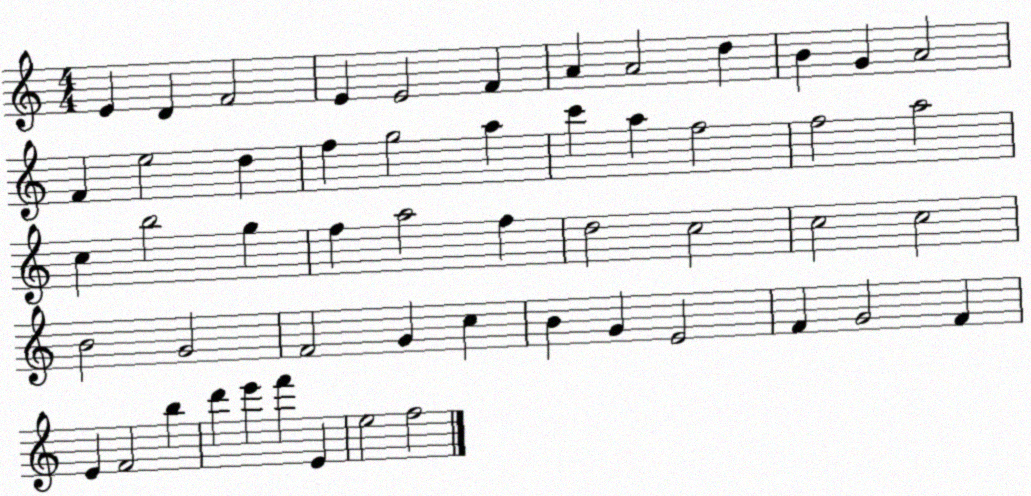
X:1
T:
M:4/4
L:1/8
K:C
E2 D2 F4 | E2 E4 F2 | A2 A4 d2 | B2 G2 A4 |
F2 e4 d2 | f2 g4 a2 | c'2 a2 f4 | f4 a4 |
c2 b4 g2 | f2 a4 f2 | d4 c4 | c4 c4 |
B4 G4 | F4 G2 c2 | B2 G2 E4 | F2 G4 F2 |
E2 F4 b2 | d'2 e'2 f'2 E2 | e4 f4 |]